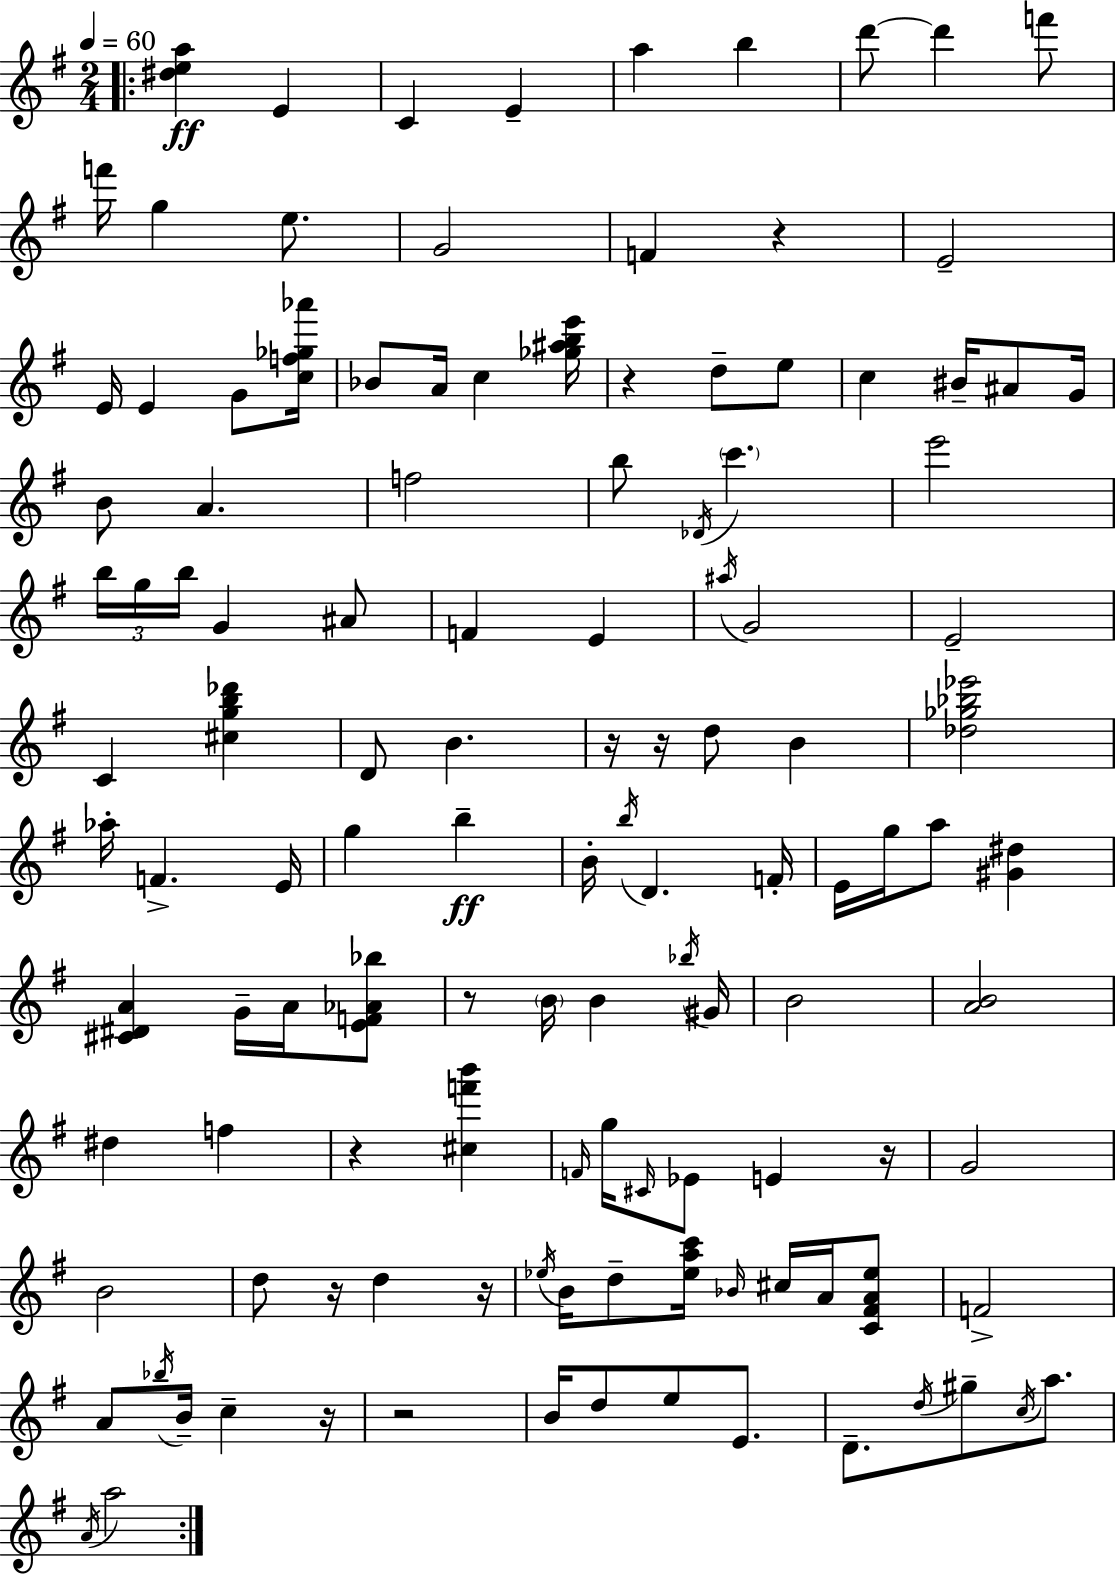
[D#5,E5,A5]/q E4/q C4/q E4/q A5/q B5/q D6/e D6/q F6/e F6/s G5/q E5/e. G4/h F4/q R/q E4/h E4/s E4/q G4/e [C5,F5,Gb5,Ab6]/s Bb4/e A4/s C5/q [Gb5,A#5,B5,E6]/s R/q D5/e E5/e C5/q B#4/s A#4/e G4/s B4/e A4/q. F5/h B5/e {Db4/s} C6/q. E6/h 3(B5/s G5/s B5/s) G4/q A#4/e F4/q E4/q {A#5/s} G4/h E4/h C4/q [C#5,G5,B5,Db6]/q D4/e B4/q. R/s R/s D5/e B4/q [Db5,Gb5,Bb5,Eb6]/h Ab5/s F4/q. E4/s G5/q B5/q B4/s {B5/s} D4/q. F4/s E4/s G5/s A5/e [G#4,D#5]/q [C#4,D#4,A4]/q G4/s A4/s [E4,F4,Ab4,Bb5]/e R/e B4/s B4/q {Bb5/s} G#4/s B4/h [A4,B4]/h D#5/q F5/q R/q [C#5,F6,B6]/q {F4/s} G5/s {C#4/s} Eb4/e E4/q R/s G4/h B4/h D5/e R/s D5/q R/s {Eb5/s} B4/s D5/e [Eb5,A5,C6]/s {Bb4/s} C#5/s A4/s [C4,F#4,A4,Eb5]/e F4/h A4/e {Bb5/s} B4/s C5/q R/s R/h B4/s D5/e E5/e E4/e. D4/e. {D5/s} G#5/e {C5/s} A5/e. {A4/s} A5/h